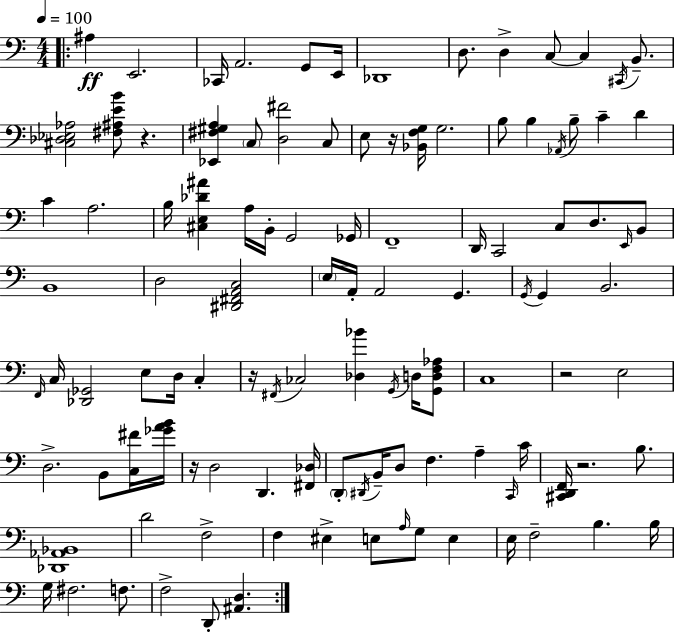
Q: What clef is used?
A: bass